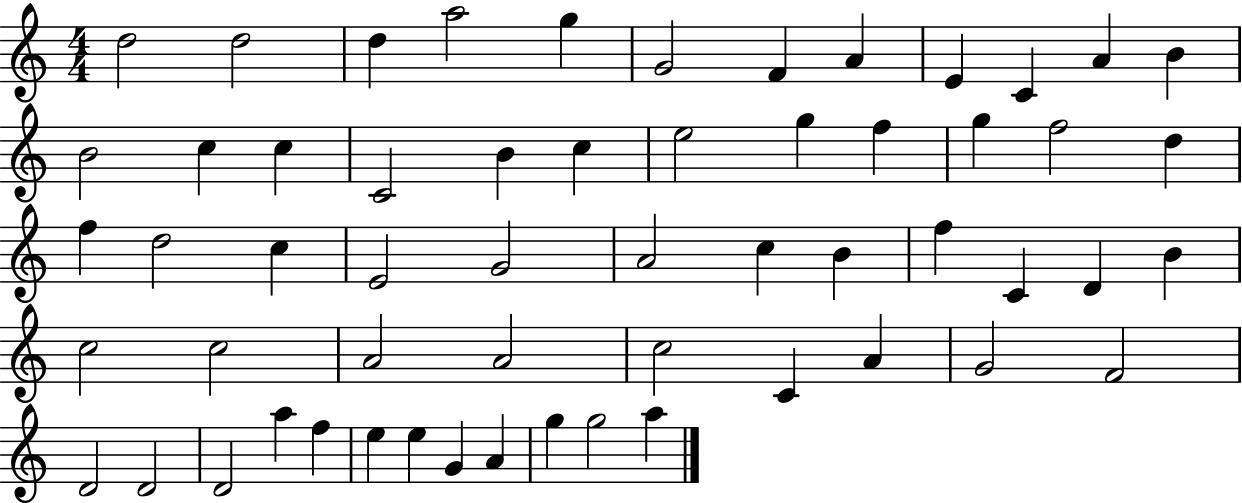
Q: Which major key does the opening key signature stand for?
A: C major